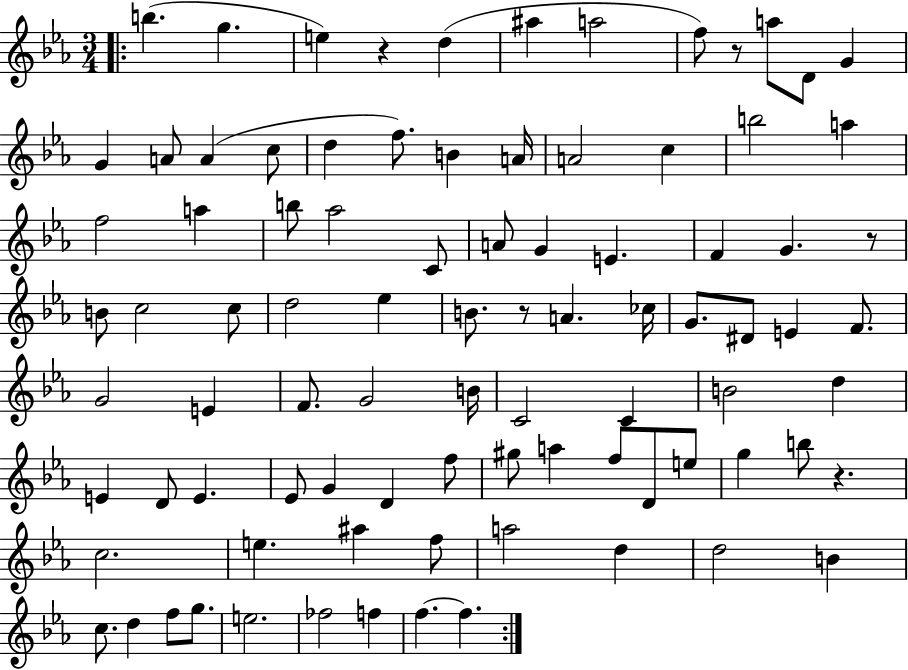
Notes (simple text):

B5/q. G5/q. E5/q R/q D5/q A#5/q A5/h F5/e R/e A5/e D4/e G4/q G4/q A4/e A4/q C5/e D5/q F5/e. B4/q A4/s A4/h C5/q B5/h A5/q F5/h A5/q B5/e Ab5/h C4/e A4/e G4/q E4/q. F4/q G4/q. R/e B4/e C5/h C5/e D5/h Eb5/q B4/e. R/e A4/q. Cb5/s G4/e. D#4/e E4/q F4/e. G4/h E4/q F4/e. G4/h B4/s C4/h C4/q B4/h D5/q E4/q D4/e E4/q. Eb4/e G4/q D4/q F5/e G#5/e A5/q F5/e D4/e E5/e G5/q B5/e R/q. C5/h. E5/q. A#5/q F5/e A5/h D5/q D5/h B4/q C5/e. D5/q F5/e G5/e. E5/h. Fb5/h F5/q F5/q. F5/q.